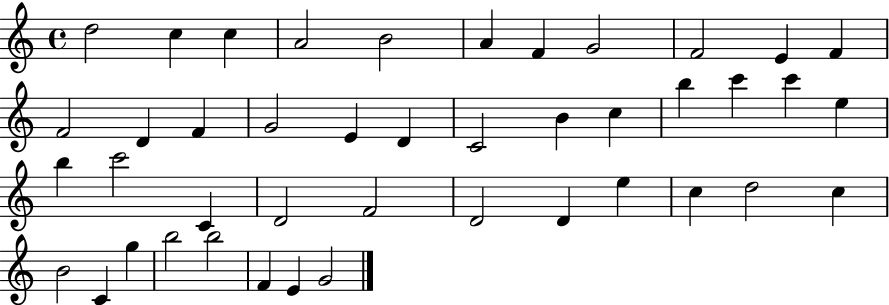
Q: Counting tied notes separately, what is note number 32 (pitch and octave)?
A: E5